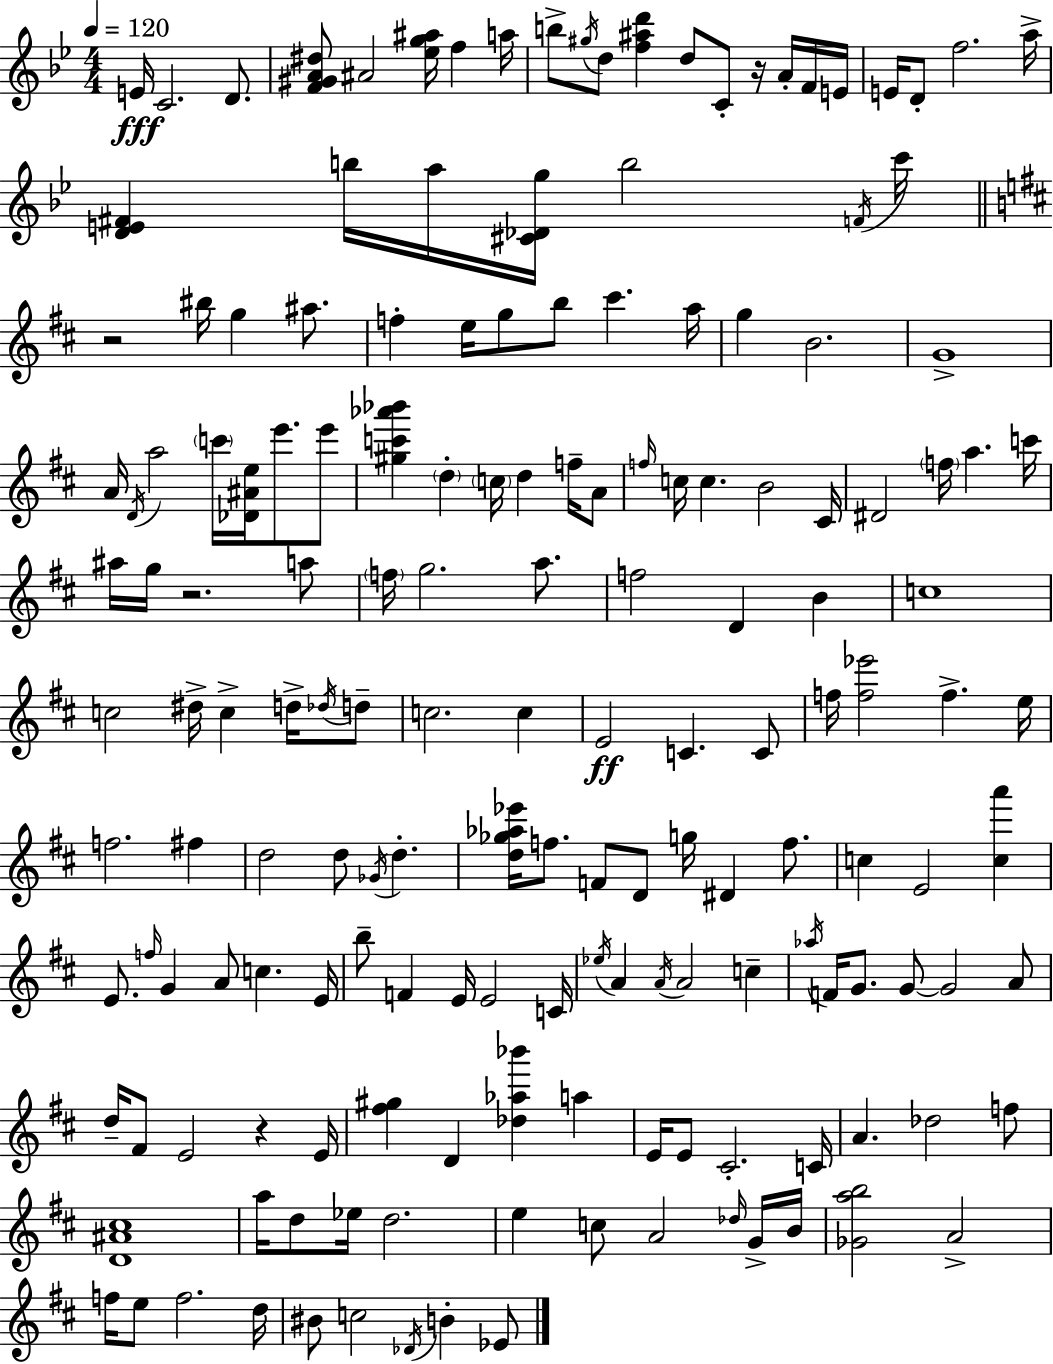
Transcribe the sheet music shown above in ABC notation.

X:1
T:
M:4/4
L:1/8
Q:1/4=120
K:Bb
!fff!=E/2 C6 D3/2 | [F^GA^d] ^A4 [e=g^a]/2 f2 =a/2 | !accent!=b {/^g/2} d [f^ad']2 d .C z/2 .=A/2 F/2 =E/2 | =E/2 .D f6 !accent!a/2 |
[D=E^F]2 =b/2 a/2 [^C_Dg]/2 =b4 {/=F/2} =c'/2 ||
K:D
z4 ^b/2 g2 ^a3/2 | .=f2 e/2 g b c'3 a/2 | g2 B6 | !accent!G8 |
A/2 {/D/2} a4 =c'/2 [_D^Ae]/2 e'3/2 e' | [^g=c'_a'_b']2 .d2 =c/2 d2 !tenuto!=f/2 =A | {=f/2} =c/2 =c3 B4 ^C/2 | ^D4 =f/2 a3 =c'/2 |
^a/2 g/2 z6 =a | =f/2 g6 a3/2 | =f4 D2 B2 | =c8 |
=c4 !accent!^d/2 !accent!=c2 !accent!=d/2 {/_d/2} !tenuto!=d | =c6 =c2 | !ff!E4 =C3 =C | =f/2 [=f_e']4 !accent!=f3 =e/2 |
=f6 ^f2 | d4 d {/_G/2} .d3 | [d_g_a_e']/2 =f3/2 =F D =g/2 ^D2 =f3/2 | =c2 E4 [=ca']2 |
E3/2 {=f/2} G2 A =c3 E/2 | !tenuto!b =F2 E/2 E4 =C/2 | {/_e/2} A2 {/A/2} A4 !tenuto!=c2 | {/_a/2} =F/2 G3/2 G- G4 =A |
!tenuto!d/2 F E4 z2 E/2 | [f^g]2 D2 [_d_a_b']2 =a2 | E/2 E .C6 =C/2 | A3 _d4 =f |
[D^Ac]8 | a/2 d _e/2 d6 | e2 =c A4 {_d/2} !accent!G/2 B/2 | [_Gab]4 !accent!A4 |
=f/2 e =f6 d/2 | ^B =c4 {/_D/2} .=B2 _E |]